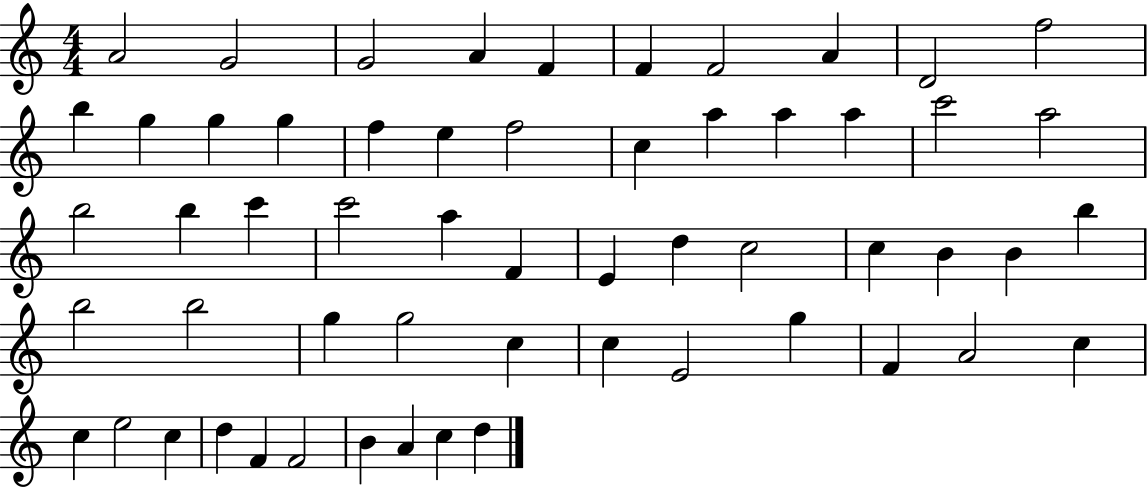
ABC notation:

X:1
T:
M:4/4
L:1/8
K:C
A4 G4 | G4 A2 F2 | F2 F4 A2 | D4 f4 |
b2 g2 g2 g2 | f2 e2 f4 | c2 a2 a2 a2 | c'4 a4 |
b4 b2 c'2 | c'4 a2 F2 | E2 d2 c4 | c2 B2 B2 b2 |
b4 b4 | g2 g4 c2 | c2 E4 g2 | F2 A4 c2 |
c2 e4 c2 | d2 F2 F4 | B2 A2 c2 d2 |]